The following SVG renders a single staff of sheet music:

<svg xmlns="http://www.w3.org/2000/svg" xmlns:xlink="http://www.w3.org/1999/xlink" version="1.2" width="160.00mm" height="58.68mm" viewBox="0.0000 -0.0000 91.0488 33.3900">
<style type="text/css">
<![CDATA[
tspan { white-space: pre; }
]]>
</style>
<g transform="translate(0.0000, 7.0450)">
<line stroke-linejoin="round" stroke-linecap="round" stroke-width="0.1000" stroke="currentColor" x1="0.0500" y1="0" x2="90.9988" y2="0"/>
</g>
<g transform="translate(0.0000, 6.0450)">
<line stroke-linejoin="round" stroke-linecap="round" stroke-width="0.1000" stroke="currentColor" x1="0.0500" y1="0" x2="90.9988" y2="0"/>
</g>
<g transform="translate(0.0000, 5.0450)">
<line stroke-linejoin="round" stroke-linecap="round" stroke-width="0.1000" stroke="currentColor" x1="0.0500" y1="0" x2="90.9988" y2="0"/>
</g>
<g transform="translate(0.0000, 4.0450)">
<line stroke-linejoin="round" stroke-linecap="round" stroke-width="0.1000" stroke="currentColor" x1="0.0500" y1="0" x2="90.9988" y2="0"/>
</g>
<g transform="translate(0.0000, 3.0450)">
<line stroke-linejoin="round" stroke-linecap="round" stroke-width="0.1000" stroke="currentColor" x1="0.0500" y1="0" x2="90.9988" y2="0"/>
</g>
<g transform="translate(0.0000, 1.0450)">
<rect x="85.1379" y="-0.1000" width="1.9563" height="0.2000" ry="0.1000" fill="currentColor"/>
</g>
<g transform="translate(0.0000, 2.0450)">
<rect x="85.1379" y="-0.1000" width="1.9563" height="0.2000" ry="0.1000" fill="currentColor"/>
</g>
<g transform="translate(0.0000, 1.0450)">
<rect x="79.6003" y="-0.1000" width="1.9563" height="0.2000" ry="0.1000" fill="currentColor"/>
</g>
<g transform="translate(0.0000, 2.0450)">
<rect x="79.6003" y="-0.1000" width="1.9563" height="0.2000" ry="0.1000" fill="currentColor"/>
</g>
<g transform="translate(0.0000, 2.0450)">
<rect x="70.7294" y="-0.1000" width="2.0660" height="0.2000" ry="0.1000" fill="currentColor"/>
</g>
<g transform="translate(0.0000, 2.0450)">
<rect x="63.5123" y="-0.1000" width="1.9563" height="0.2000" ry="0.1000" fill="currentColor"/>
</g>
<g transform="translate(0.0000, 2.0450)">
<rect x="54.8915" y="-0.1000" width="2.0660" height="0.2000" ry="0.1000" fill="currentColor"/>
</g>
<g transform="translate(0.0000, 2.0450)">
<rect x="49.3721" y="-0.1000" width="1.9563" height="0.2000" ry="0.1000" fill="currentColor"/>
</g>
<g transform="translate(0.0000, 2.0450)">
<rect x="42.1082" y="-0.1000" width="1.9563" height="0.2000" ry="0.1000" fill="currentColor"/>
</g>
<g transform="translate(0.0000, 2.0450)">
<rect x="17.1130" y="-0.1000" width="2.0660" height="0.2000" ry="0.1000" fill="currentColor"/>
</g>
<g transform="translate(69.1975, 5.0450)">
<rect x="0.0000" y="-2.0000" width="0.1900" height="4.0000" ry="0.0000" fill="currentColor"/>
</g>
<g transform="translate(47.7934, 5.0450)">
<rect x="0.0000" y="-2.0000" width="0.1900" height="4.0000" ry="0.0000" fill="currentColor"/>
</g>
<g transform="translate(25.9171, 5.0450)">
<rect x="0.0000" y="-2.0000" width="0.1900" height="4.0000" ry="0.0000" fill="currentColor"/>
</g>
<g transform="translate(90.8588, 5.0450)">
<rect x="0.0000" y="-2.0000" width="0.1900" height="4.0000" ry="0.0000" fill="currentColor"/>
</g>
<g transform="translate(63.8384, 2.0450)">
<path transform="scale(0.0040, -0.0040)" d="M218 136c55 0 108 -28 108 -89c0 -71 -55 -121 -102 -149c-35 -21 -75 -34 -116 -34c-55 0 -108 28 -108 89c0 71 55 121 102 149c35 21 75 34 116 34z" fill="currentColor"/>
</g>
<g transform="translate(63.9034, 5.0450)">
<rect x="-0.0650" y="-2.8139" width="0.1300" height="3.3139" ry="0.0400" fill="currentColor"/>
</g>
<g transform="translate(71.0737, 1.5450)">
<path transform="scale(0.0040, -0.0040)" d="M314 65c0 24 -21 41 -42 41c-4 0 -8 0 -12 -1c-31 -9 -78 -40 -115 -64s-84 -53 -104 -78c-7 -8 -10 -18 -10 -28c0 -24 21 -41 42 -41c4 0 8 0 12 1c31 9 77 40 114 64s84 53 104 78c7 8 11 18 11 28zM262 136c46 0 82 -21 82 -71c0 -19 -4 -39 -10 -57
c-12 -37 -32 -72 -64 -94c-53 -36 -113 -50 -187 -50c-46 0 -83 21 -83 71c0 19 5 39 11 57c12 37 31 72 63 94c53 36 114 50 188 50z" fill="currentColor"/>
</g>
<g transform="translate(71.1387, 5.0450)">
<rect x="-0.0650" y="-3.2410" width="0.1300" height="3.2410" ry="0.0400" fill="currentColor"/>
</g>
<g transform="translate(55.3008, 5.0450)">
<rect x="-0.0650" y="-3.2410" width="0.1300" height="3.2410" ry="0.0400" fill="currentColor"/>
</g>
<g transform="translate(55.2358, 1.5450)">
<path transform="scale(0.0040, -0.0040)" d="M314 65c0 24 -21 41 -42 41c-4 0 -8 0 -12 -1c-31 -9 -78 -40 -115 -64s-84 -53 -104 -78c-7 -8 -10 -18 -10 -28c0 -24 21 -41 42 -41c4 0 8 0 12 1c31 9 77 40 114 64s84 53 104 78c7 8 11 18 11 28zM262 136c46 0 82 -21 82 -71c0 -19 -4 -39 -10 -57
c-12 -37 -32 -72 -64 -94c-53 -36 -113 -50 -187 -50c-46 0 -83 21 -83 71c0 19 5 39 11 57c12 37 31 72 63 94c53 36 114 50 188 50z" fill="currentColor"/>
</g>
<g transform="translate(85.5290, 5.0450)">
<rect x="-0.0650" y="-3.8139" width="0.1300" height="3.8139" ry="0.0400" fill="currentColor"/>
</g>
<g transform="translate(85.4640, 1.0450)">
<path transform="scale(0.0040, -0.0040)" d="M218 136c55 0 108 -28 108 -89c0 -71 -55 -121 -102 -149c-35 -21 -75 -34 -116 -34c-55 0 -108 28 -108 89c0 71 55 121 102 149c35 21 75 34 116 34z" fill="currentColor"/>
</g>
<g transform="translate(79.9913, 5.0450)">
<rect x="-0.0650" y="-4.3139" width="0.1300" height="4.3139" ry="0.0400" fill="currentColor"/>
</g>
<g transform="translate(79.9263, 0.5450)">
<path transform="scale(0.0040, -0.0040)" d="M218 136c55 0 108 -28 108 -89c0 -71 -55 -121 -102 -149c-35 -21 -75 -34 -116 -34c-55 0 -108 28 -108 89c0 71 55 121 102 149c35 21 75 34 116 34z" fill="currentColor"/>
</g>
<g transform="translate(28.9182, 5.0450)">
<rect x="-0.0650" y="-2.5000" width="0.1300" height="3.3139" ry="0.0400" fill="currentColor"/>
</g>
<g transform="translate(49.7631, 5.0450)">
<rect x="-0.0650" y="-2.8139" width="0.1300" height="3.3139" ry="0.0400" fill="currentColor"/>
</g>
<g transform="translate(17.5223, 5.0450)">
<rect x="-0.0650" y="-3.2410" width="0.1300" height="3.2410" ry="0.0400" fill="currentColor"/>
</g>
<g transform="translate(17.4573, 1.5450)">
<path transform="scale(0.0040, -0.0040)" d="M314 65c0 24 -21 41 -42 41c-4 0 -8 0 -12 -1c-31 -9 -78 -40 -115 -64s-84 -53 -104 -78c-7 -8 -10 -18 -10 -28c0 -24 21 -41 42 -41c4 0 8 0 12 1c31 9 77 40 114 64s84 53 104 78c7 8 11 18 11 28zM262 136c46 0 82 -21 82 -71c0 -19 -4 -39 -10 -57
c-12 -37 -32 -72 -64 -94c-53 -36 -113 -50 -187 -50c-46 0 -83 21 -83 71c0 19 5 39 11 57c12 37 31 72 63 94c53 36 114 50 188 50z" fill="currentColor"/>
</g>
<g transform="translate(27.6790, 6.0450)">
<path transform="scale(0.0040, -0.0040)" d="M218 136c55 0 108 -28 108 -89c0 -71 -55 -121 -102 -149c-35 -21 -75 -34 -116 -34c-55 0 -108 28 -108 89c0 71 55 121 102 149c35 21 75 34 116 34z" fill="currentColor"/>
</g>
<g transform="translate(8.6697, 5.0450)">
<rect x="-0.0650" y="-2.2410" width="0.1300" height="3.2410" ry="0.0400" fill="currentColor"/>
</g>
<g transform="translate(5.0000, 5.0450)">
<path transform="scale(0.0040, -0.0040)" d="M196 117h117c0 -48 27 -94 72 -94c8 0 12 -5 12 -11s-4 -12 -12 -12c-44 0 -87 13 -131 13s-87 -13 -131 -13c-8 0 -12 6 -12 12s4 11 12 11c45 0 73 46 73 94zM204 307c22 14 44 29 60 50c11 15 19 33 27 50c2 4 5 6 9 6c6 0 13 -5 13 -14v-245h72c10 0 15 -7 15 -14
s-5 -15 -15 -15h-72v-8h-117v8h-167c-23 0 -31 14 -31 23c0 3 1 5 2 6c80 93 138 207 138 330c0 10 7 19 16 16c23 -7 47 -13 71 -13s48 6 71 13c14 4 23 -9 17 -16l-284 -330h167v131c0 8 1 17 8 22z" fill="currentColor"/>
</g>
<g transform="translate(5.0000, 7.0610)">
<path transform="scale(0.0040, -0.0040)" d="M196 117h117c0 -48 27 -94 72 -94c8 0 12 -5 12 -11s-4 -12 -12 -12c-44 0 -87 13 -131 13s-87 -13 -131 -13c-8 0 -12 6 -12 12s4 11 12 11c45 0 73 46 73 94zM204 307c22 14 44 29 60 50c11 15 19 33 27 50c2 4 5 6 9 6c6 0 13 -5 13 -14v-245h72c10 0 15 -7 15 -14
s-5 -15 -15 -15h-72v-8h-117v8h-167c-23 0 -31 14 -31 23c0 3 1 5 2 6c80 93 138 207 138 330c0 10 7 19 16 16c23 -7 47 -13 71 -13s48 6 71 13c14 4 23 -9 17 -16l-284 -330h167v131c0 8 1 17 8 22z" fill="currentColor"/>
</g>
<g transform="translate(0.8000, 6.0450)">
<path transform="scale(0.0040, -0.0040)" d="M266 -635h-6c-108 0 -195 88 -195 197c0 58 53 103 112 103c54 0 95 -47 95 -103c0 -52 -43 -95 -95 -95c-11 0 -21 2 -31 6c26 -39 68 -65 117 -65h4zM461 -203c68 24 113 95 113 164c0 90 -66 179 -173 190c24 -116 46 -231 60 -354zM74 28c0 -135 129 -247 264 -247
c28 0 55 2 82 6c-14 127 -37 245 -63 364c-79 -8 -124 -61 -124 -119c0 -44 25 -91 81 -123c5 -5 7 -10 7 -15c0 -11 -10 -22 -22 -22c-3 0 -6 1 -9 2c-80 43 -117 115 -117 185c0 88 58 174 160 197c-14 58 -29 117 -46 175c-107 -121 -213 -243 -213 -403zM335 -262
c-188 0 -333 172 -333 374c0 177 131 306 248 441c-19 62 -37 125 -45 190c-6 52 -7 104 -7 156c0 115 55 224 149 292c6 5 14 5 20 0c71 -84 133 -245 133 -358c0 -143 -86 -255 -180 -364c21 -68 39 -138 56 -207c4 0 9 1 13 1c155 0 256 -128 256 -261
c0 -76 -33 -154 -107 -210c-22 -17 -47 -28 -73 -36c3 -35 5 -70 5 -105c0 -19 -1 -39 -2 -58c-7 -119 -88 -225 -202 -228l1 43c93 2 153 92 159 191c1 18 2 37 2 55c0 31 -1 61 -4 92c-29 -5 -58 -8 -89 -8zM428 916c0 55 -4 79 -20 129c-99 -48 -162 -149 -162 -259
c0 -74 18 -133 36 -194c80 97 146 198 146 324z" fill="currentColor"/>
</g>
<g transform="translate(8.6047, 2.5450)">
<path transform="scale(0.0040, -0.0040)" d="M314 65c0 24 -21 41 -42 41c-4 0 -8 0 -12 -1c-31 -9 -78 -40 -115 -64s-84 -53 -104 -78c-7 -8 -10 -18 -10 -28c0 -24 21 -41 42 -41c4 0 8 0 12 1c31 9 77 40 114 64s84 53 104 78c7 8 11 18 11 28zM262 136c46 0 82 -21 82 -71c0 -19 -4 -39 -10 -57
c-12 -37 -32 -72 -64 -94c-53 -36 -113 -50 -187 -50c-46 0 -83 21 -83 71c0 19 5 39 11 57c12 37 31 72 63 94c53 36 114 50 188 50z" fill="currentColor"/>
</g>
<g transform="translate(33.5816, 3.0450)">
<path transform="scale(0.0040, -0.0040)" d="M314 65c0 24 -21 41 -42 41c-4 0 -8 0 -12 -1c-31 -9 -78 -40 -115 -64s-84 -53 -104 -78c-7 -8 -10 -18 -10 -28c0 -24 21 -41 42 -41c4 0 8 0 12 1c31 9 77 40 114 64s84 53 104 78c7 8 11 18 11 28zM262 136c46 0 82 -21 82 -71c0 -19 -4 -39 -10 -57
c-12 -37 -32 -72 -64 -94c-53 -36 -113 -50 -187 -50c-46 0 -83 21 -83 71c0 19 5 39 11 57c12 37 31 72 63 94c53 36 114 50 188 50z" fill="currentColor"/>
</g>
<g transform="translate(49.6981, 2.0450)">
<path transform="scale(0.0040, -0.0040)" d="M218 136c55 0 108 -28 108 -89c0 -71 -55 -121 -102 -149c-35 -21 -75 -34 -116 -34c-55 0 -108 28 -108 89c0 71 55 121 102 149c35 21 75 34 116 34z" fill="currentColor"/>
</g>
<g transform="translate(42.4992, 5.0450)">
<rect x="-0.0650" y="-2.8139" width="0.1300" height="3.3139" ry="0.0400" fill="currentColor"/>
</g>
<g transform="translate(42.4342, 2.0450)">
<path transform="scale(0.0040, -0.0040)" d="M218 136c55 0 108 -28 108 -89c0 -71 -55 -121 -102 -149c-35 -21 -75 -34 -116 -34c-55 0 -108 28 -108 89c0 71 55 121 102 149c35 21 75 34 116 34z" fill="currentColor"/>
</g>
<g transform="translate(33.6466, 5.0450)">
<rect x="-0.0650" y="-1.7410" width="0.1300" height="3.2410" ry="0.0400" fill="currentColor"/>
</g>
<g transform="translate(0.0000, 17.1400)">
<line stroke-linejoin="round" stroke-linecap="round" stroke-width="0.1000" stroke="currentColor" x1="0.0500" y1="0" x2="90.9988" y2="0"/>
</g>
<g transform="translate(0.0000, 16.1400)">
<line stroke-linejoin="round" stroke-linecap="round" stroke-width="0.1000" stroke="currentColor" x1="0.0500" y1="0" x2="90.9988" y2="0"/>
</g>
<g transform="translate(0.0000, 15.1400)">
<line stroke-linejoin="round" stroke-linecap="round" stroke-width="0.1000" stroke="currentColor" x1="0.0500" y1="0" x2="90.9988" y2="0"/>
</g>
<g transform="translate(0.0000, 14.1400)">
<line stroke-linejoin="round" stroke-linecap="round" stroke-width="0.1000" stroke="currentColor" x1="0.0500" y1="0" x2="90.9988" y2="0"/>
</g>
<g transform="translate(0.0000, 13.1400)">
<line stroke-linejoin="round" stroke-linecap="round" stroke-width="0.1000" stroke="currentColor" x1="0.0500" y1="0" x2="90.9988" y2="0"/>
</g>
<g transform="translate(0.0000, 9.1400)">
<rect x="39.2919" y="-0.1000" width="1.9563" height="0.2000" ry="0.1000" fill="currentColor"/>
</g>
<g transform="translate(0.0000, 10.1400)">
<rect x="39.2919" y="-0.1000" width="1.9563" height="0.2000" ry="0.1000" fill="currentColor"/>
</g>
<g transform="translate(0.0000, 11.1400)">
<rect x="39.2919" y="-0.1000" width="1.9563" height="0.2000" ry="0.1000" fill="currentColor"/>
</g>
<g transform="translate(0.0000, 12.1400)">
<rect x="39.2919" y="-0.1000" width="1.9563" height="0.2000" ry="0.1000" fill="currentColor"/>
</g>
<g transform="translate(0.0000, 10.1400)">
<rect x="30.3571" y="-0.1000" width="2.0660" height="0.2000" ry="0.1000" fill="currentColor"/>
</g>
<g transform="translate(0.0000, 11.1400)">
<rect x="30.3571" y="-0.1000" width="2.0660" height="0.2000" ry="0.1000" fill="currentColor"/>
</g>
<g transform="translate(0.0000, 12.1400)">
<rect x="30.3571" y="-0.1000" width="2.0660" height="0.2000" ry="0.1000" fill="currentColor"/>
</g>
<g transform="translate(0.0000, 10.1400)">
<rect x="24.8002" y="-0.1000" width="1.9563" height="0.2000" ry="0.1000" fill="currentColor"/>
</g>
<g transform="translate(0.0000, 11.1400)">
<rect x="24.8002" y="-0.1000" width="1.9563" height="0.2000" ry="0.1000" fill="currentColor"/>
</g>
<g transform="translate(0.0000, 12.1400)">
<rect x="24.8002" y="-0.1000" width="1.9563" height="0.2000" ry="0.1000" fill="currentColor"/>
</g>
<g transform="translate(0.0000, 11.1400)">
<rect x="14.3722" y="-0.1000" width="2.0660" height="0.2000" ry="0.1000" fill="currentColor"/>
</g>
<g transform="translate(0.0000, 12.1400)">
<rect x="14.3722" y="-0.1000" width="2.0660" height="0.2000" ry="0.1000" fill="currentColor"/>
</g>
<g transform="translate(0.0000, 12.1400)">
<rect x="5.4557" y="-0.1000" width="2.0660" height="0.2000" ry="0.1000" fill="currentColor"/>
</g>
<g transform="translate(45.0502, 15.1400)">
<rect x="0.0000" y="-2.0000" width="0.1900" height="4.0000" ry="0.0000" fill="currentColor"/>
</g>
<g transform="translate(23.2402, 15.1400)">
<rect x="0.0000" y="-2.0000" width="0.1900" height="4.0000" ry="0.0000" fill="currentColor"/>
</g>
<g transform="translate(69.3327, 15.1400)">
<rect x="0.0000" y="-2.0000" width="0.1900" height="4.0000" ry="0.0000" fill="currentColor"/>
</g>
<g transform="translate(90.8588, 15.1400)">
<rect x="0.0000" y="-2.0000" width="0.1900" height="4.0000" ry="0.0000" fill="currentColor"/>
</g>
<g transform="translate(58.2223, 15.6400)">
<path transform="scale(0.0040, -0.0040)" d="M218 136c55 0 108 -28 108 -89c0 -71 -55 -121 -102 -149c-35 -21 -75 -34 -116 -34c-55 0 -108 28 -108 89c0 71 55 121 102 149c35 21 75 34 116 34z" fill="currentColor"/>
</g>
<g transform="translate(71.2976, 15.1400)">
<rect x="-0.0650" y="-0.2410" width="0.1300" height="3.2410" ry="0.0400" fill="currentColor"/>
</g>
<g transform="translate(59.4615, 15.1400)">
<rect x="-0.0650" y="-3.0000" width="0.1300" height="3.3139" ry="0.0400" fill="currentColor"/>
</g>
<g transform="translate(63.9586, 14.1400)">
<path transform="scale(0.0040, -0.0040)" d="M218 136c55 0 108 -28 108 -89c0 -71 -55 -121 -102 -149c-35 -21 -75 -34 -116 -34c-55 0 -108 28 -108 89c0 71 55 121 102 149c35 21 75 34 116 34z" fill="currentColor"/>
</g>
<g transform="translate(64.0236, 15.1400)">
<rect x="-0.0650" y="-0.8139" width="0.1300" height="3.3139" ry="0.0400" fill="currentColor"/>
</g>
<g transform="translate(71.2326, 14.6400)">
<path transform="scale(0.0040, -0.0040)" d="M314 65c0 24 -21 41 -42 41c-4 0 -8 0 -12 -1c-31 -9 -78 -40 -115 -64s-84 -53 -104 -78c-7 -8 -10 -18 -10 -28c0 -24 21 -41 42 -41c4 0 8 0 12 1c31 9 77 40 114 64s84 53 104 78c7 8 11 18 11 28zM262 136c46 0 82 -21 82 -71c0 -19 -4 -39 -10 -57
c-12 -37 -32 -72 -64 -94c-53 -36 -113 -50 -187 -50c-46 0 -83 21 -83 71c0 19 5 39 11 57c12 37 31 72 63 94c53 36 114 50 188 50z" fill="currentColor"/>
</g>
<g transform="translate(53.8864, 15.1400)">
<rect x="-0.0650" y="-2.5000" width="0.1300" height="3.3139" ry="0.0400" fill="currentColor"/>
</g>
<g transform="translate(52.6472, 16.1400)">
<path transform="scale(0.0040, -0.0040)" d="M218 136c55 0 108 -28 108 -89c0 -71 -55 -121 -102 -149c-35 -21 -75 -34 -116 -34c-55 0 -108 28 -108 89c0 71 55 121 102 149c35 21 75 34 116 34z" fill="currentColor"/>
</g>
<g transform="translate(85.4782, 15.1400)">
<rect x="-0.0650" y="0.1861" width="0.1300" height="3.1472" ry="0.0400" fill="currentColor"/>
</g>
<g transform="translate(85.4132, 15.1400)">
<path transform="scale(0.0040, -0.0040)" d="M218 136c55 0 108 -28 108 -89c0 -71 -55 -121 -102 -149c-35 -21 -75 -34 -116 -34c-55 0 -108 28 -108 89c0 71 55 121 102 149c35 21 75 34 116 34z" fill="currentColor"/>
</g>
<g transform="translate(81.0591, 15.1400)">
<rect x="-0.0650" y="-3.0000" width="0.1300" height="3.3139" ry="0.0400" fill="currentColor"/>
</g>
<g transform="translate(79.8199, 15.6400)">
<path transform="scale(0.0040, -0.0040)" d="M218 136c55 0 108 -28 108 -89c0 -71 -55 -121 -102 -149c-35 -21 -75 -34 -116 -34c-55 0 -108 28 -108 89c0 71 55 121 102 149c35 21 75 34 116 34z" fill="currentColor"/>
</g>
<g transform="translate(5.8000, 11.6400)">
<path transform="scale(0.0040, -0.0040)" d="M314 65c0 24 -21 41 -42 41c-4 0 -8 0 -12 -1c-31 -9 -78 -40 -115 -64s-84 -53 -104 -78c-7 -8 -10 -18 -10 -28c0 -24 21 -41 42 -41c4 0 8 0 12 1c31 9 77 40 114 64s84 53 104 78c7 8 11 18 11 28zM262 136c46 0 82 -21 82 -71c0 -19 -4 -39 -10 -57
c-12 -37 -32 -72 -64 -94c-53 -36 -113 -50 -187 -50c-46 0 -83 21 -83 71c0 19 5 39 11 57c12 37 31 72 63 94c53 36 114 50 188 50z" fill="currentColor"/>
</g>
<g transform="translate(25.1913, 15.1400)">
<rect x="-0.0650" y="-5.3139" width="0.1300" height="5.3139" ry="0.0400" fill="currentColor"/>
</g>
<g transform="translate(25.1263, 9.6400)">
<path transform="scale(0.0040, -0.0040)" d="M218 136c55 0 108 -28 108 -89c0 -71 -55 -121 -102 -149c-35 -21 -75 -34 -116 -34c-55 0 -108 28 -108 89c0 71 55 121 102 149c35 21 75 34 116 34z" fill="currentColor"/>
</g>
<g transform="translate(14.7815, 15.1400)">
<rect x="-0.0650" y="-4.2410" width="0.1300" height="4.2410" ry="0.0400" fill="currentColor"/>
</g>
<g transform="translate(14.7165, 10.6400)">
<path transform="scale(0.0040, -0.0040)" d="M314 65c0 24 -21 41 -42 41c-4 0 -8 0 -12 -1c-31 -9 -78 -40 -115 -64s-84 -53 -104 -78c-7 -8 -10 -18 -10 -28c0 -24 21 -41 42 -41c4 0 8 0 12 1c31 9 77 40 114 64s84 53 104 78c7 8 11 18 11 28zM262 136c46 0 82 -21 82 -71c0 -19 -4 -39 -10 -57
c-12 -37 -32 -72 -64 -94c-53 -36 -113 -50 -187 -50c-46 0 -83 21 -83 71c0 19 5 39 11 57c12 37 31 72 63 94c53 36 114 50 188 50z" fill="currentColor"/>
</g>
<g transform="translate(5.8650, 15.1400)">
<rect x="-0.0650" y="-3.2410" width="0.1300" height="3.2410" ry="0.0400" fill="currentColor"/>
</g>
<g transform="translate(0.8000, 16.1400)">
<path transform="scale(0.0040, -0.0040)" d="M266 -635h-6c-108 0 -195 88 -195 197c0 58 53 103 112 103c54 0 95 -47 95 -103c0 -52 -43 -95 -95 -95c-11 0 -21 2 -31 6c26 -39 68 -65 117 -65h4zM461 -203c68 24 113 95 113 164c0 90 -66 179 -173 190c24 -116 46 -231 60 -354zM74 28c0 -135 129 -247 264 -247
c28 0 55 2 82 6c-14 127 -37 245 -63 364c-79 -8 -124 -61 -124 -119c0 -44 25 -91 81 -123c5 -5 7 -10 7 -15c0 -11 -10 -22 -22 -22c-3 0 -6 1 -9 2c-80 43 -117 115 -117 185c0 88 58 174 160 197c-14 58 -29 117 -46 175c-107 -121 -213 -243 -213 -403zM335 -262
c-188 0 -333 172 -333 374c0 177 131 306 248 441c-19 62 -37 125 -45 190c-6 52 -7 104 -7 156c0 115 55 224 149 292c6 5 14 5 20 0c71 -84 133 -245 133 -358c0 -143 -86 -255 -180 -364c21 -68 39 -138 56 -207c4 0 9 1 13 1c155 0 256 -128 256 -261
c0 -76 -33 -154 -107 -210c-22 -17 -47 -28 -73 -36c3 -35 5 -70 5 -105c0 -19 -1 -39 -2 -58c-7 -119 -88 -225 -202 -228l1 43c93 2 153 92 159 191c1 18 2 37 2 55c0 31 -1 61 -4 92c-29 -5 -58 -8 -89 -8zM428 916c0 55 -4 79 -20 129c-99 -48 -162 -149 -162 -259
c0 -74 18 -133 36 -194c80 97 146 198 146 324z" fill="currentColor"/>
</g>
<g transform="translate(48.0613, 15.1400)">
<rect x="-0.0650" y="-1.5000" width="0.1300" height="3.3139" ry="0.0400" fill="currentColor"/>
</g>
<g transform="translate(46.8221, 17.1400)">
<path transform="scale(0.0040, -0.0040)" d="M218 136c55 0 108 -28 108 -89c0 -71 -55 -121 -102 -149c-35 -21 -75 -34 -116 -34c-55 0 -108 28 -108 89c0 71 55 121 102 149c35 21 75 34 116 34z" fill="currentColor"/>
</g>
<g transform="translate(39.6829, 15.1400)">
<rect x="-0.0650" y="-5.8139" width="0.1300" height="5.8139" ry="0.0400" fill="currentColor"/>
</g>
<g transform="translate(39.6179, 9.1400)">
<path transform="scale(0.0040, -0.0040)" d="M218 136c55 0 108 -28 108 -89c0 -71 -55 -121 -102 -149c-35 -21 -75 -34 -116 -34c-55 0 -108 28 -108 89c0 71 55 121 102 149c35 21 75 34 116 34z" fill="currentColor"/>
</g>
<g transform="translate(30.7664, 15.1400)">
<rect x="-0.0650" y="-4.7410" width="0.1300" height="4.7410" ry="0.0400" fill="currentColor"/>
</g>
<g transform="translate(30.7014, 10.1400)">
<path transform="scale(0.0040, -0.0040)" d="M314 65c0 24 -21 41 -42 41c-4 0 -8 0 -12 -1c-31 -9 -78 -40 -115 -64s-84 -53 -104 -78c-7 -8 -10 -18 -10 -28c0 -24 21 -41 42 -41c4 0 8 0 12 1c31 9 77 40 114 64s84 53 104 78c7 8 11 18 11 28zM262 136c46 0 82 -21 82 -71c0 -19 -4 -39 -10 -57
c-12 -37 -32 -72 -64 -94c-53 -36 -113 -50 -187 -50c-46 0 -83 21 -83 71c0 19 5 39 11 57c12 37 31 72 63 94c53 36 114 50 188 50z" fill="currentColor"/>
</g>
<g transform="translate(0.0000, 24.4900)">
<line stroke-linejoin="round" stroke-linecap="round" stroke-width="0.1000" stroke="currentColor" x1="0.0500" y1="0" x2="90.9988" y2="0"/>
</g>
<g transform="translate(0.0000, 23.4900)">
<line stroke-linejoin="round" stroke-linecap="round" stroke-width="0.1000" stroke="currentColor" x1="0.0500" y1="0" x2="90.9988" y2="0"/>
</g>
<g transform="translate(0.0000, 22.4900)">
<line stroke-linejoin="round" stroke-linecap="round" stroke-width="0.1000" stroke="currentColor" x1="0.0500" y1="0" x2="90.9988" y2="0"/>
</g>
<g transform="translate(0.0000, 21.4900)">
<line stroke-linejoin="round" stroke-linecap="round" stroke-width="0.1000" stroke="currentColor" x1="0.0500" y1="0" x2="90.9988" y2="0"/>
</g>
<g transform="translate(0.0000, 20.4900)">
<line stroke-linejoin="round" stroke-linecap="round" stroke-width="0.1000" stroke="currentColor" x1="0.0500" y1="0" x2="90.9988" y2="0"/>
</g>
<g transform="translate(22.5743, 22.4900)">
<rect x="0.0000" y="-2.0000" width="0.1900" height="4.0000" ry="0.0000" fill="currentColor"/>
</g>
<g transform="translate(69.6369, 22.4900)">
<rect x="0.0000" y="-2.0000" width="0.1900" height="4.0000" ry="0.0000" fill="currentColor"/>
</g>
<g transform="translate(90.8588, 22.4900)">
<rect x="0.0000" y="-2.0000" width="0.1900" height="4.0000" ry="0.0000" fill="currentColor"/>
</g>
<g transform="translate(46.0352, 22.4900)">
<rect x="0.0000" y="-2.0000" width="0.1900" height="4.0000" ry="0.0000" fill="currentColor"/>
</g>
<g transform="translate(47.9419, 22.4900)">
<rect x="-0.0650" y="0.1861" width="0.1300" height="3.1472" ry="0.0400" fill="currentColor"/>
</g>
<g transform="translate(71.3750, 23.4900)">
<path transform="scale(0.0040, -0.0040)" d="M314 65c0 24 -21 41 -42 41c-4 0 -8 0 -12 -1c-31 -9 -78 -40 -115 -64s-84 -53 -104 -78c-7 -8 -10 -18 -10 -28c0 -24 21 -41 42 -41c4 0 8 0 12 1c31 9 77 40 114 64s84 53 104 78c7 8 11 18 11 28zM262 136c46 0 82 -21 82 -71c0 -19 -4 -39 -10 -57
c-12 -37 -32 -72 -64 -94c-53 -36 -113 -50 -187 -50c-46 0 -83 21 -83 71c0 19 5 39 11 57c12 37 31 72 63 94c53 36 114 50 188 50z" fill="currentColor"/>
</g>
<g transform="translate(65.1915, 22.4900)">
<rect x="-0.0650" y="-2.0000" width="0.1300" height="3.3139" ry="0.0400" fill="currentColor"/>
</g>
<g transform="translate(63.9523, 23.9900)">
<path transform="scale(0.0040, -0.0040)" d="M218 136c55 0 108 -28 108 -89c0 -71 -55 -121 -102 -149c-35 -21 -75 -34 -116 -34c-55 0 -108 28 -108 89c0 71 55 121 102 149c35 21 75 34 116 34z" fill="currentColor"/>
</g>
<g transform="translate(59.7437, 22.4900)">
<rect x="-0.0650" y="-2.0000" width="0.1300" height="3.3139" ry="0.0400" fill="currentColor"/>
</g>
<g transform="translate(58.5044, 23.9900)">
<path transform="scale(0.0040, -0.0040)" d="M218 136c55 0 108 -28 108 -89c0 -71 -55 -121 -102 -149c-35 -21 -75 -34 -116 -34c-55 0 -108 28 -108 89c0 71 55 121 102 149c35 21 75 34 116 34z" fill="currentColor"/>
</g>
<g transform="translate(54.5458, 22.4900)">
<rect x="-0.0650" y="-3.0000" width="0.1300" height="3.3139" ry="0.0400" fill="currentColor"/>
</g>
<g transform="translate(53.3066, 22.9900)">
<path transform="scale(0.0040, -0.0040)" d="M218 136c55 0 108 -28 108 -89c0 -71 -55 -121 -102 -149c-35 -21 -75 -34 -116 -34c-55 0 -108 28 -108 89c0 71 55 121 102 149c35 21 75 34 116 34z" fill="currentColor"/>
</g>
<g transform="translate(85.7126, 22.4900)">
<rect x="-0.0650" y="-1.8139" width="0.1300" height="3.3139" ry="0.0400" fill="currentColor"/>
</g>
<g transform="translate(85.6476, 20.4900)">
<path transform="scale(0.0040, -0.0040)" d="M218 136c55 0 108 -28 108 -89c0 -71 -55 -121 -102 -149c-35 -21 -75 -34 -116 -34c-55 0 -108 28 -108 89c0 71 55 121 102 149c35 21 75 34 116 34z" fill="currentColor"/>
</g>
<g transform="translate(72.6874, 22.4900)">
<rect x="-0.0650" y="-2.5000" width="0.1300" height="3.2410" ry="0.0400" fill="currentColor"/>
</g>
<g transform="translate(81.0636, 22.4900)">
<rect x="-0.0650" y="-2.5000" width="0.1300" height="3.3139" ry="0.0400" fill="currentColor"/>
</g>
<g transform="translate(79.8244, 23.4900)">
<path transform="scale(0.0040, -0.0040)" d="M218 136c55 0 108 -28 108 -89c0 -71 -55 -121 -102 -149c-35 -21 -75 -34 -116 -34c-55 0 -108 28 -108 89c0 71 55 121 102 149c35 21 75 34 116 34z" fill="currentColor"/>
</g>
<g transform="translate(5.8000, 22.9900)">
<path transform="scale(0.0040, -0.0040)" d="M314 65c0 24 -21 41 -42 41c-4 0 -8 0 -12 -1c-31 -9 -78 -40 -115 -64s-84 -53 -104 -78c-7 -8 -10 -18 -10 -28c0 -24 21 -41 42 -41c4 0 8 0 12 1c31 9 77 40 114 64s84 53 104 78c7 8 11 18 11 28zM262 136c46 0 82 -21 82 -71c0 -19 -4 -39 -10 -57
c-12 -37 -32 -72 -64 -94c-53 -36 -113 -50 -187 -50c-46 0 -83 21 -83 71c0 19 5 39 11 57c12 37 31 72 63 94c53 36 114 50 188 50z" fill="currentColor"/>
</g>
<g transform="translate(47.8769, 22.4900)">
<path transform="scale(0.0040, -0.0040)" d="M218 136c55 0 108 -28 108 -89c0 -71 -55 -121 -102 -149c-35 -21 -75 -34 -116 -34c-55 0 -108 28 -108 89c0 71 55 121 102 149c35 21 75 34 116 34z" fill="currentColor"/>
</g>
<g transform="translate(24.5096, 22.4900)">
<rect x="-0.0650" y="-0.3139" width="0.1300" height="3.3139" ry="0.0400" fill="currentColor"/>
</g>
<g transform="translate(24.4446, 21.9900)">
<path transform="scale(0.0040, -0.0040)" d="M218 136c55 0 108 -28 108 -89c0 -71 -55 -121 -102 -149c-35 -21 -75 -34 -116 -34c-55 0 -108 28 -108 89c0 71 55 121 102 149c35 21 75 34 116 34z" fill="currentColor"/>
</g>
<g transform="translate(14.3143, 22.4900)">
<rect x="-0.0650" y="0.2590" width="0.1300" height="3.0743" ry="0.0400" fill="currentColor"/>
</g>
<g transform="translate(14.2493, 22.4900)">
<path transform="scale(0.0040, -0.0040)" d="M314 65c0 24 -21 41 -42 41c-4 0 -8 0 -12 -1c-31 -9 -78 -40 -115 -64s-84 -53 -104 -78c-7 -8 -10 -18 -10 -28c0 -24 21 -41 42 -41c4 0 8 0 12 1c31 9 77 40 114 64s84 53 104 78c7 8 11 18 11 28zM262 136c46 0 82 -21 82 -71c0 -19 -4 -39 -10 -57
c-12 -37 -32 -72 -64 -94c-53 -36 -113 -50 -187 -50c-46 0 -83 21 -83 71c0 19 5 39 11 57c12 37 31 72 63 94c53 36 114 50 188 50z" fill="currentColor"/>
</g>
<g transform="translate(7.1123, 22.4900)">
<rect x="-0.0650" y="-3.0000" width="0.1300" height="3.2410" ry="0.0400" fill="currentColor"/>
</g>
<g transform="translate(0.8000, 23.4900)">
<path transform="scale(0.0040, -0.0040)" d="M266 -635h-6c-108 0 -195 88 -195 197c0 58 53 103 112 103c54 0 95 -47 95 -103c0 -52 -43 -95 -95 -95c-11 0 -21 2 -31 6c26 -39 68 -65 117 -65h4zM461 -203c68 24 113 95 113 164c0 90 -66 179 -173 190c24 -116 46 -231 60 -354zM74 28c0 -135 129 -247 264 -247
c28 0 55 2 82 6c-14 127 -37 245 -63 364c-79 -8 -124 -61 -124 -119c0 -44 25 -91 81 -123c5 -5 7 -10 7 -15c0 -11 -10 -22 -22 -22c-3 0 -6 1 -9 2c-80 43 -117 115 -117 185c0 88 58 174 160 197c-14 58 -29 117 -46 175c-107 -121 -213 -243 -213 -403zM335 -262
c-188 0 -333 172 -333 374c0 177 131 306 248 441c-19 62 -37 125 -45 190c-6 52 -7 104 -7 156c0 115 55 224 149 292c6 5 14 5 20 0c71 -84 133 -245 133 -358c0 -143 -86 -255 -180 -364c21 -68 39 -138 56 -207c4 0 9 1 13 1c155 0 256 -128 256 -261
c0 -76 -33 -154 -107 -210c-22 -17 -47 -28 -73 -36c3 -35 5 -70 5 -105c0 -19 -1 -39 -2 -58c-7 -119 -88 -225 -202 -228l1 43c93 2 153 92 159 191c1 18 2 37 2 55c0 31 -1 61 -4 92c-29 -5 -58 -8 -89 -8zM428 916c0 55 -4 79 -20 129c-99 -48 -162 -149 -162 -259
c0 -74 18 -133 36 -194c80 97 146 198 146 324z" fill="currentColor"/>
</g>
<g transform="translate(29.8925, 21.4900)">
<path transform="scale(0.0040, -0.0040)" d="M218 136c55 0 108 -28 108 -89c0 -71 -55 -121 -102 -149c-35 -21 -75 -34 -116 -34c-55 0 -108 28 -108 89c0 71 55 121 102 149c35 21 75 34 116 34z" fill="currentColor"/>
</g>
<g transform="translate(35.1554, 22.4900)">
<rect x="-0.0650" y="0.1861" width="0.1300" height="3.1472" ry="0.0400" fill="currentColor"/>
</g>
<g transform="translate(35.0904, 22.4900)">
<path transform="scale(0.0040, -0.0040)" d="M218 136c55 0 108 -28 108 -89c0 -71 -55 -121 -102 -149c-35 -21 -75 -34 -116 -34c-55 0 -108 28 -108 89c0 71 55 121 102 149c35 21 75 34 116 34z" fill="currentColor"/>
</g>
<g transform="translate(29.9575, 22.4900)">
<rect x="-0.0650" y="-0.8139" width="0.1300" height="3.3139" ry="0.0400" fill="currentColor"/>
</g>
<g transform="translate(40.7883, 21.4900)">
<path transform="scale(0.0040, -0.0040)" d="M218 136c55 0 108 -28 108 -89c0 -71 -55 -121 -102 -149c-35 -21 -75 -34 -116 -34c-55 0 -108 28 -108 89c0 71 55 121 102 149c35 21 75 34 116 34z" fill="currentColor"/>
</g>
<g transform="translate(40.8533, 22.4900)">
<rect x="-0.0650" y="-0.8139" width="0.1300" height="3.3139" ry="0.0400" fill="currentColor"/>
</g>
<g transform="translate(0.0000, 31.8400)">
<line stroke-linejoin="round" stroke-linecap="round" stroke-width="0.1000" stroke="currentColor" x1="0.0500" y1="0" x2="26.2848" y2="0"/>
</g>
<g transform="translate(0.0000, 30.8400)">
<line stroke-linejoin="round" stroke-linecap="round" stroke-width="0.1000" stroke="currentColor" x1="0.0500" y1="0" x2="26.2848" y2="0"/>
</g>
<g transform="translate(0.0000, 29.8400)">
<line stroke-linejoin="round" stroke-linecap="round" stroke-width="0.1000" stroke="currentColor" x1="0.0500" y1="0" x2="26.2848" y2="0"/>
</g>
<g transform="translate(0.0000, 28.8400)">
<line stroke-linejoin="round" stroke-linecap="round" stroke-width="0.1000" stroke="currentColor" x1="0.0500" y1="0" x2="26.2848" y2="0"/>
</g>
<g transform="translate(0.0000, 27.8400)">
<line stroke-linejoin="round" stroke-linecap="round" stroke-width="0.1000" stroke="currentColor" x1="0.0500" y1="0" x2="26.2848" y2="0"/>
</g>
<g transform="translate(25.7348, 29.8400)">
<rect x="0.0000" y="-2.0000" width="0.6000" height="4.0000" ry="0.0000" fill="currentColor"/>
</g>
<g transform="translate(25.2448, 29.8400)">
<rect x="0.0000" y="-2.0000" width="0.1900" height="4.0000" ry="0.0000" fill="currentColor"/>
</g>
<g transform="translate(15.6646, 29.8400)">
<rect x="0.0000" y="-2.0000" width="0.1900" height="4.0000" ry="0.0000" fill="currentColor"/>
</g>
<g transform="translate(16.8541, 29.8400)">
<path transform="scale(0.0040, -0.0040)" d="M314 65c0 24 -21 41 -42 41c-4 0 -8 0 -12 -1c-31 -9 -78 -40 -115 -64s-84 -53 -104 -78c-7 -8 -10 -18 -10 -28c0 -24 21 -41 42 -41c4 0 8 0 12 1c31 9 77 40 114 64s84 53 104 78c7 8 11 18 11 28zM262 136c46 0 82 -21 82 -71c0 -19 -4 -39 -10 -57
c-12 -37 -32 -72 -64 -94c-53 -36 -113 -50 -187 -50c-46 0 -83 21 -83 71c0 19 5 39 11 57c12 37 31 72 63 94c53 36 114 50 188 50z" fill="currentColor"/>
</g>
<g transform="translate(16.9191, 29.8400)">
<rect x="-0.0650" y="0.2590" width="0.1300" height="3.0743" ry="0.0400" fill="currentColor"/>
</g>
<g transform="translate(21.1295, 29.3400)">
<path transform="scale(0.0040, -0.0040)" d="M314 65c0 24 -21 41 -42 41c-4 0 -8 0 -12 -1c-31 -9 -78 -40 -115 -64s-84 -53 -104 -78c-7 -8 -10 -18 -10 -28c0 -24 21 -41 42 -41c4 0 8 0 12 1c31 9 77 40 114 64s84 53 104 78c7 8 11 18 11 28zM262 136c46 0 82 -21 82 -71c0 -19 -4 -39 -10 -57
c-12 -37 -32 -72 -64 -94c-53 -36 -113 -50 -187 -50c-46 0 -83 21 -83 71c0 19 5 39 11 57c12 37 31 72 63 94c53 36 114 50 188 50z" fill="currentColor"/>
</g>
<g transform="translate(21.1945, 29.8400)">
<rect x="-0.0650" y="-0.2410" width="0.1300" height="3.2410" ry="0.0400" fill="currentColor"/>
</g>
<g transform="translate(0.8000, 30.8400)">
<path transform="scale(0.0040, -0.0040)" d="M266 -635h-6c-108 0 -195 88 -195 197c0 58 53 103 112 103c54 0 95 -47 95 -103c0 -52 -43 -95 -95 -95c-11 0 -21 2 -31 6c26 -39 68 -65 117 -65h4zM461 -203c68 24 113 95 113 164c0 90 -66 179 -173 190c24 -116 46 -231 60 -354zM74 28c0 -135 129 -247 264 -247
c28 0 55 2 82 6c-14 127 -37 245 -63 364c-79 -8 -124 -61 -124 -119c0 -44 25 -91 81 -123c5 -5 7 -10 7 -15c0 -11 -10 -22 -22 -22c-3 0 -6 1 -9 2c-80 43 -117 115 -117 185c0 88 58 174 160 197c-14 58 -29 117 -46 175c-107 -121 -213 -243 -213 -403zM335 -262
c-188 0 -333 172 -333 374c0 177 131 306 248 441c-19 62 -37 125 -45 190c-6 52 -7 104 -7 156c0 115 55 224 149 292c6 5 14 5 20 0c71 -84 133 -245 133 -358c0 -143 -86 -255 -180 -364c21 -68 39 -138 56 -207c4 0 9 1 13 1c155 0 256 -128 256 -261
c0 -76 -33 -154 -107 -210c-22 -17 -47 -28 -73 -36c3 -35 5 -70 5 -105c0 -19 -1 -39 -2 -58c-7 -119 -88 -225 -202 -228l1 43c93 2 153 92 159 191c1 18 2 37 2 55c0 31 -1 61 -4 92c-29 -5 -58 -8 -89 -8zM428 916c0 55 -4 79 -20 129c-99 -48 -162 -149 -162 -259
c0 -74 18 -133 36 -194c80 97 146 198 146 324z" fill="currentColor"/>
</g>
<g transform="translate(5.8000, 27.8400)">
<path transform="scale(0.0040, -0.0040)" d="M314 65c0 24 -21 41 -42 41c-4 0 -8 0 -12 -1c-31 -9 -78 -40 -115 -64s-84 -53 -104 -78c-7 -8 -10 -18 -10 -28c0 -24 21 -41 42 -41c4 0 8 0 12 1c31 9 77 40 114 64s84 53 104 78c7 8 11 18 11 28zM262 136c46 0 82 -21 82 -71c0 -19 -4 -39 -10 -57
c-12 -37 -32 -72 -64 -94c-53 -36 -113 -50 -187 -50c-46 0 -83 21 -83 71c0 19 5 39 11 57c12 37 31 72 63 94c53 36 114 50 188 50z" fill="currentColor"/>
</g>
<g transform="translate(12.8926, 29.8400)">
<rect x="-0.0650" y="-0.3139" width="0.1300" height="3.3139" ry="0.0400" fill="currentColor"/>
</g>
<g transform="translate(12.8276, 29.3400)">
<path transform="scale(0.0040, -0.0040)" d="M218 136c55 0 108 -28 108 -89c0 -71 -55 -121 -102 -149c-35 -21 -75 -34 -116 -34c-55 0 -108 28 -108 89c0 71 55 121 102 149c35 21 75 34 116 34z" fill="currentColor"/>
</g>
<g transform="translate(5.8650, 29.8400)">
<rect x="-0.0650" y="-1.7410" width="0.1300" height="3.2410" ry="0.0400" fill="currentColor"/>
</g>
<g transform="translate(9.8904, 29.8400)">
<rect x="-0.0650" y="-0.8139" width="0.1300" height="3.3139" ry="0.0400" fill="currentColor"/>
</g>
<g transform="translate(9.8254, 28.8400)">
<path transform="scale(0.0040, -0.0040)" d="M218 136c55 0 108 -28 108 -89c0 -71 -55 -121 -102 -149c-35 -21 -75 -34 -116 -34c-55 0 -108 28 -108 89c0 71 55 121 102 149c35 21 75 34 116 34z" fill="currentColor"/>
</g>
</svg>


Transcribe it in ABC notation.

X:1
T:
M:4/4
L:1/8
K:C
g4 b4 | G2 f4 a2 | a2 b4 a2 | b4 d'2 c'2 |
b4 d'4 | f'2 e'4 g'2 | E2 G2 A2 d2 | c4 A2 B2 |
A4 B4 | c2 d2 B2 d2 | B2 A2 F2 F2 | G4 G2 f2 |
f4 d2 c2 | B4 c4 |]